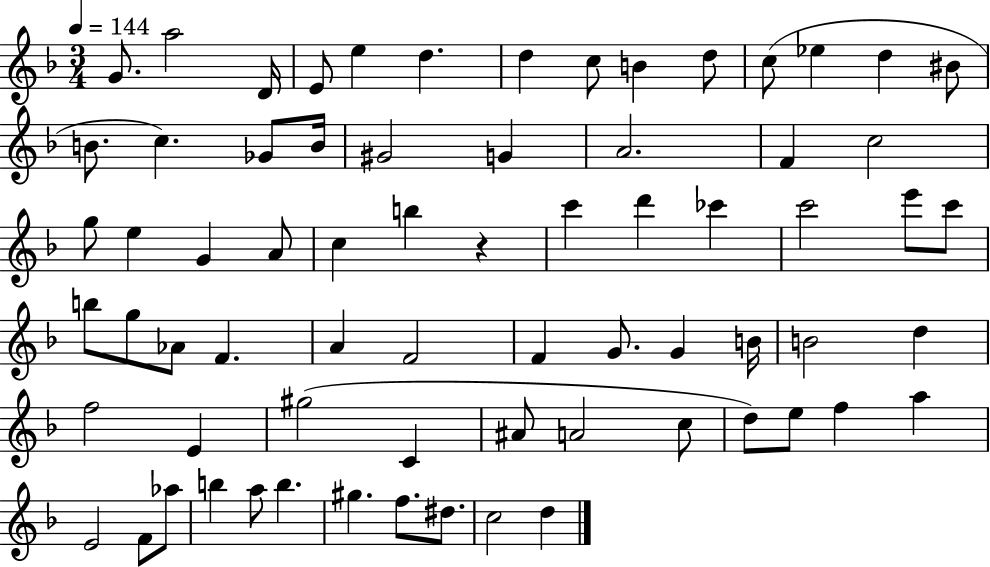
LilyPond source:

{
  \clef treble
  \numericTimeSignature
  \time 3/4
  \key f \major
  \tempo 4 = 144
  g'8. a''2 d'16 | e'8 e''4 d''4. | d''4 c''8 b'4 d''8 | c''8( ees''4 d''4 bis'8 | \break b'8. c''4.) ges'8 b'16 | gis'2 g'4 | a'2. | f'4 c''2 | \break g''8 e''4 g'4 a'8 | c''4 b''4 r4 | c'''4 d'''4 ces'''4 | c'''2 e'''8 c'''8 | \break b''8 g''8 aes'8 f'4. | a'4 f'2 | f'4 g'8. g'4 b'16 | b'2 d''4 | \break f''2 e'4 | gis''2( c'4 | ais'8 a'2 c''8 | d''8) e''8 f''4 a''4 | \break e'2 f'8 aes''8 | b''4 a''8 b''4. | gis''4. f''8. dis''8. | c''2 d''4 | \break \bar "|."
}